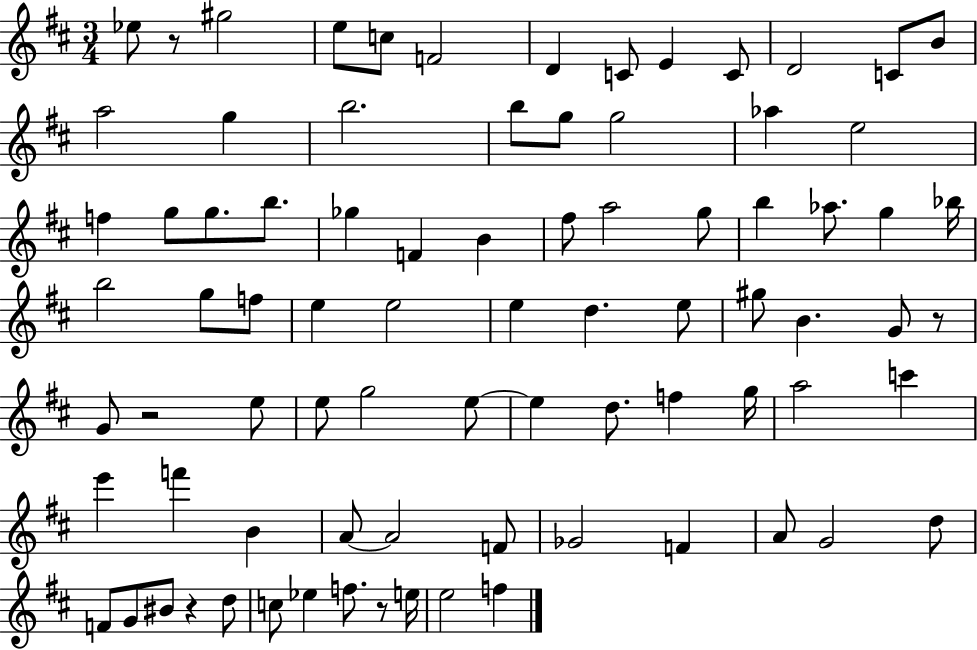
Eb5/e R/e G#5/h E5/e C5/e F4/h D4/q C4/e E4/q C4/e D4/h C4/e B4/e A5/h G5/q B5/h. B5/e G5/e G5/h Ab5/q E5/h F5/q G5/e G5/e. B5/e. Gb5/q F4/q B4/q F#5/e A5/h G5/e B5/q Ab5/e. G5/q Bb5/s B5/h G5/e F5/e E5/q E5/h E5/q D5/q. E5/e G#5/e B4/q. G4/e R/e G4/e R/h E5/e E5/e G5/h E5/e E5/q D5/e. F5/q G5/s A5/h C6/q E6/q F6/q B4/q A4/e A4/h F4/e Gb4/h F4/q A4/e G4/h D5/e F4/e G4/e B#4/e R/q D5/e C5/e Eb5/q F5/e. R/e E5/s E5/h F5/q